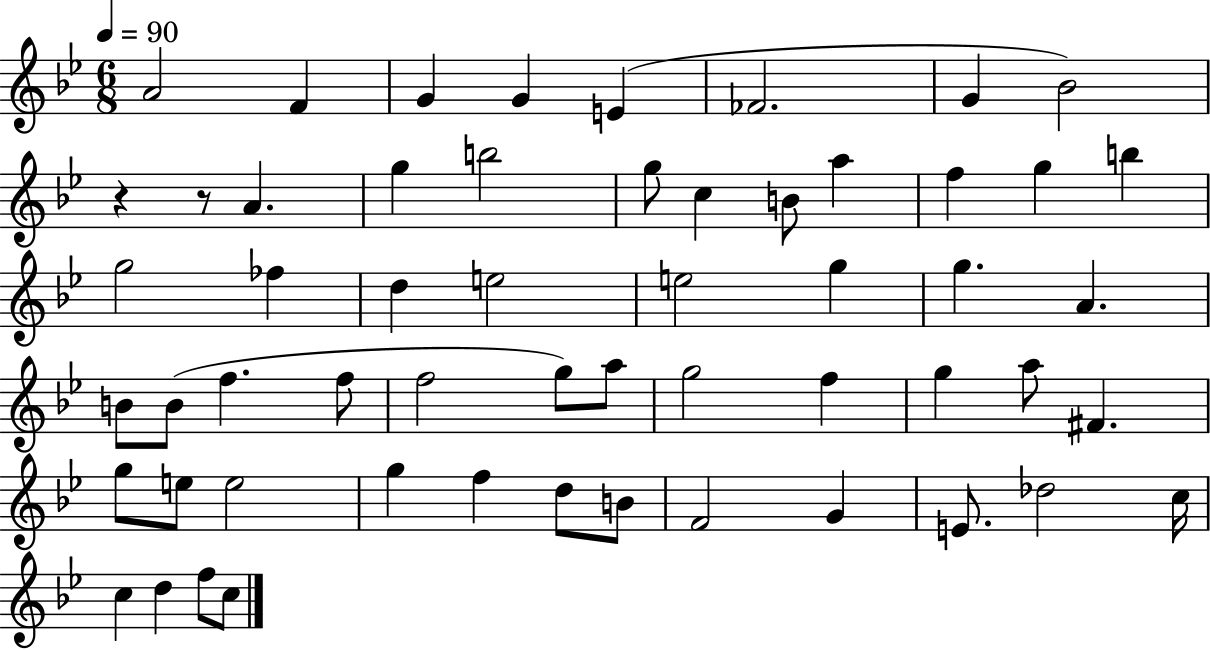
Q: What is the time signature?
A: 6/8